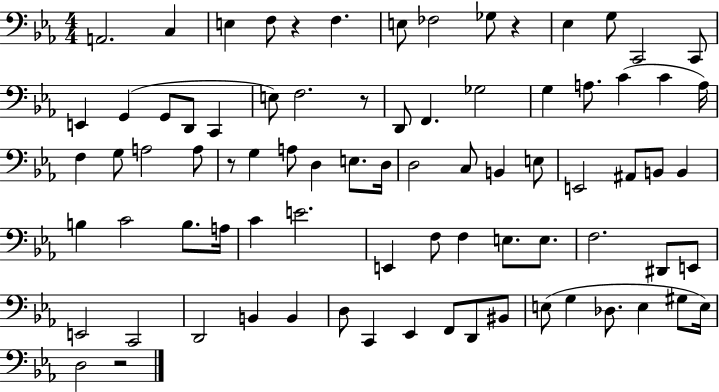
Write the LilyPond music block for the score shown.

{
  \clef bass
  \numericTimeSignature
  \time 4/4
  \key ees \major
  a,2. c4 | e4 f8 r4 f4. | e8 fes2 ges8 r4 | ees4 g8 c,2 c,8 | \break e,4 g,4( g,8 d,8 c,4 | e8) f2. r8 | d,8 f,4. ges2 | g4 a8. c'4( c'4 a16) | \break f4 g8 a2 a8 | r8 g4 a8 d4 e8. d16 | d2 c8 b,4 e8 | e,2 ais,8 b,8 b,4 | \break b4 c'2 b8. a16 | c'4 e'2. | e,4 f8 f4 e8. e8. | f2. dis,8 e,8 | \break e,2 c,2 | d,2 b,4 b,4 | d8 c,4 ees,4 f,8 d,8 bis,8 | e8( g4 des8. e4 gis8 e16) | \break d2 r2 | \bar "|."
}